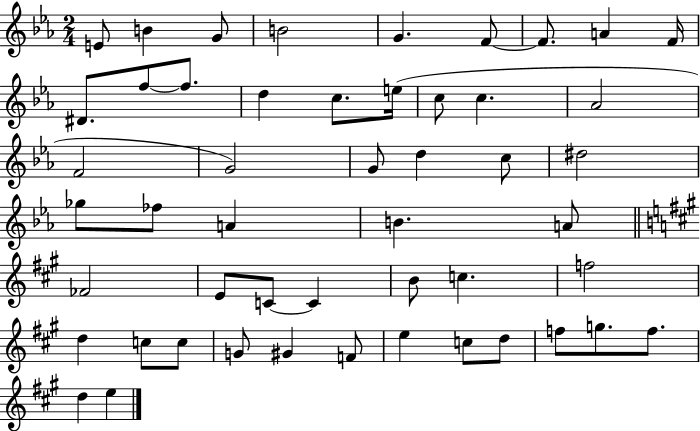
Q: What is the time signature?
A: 2/4